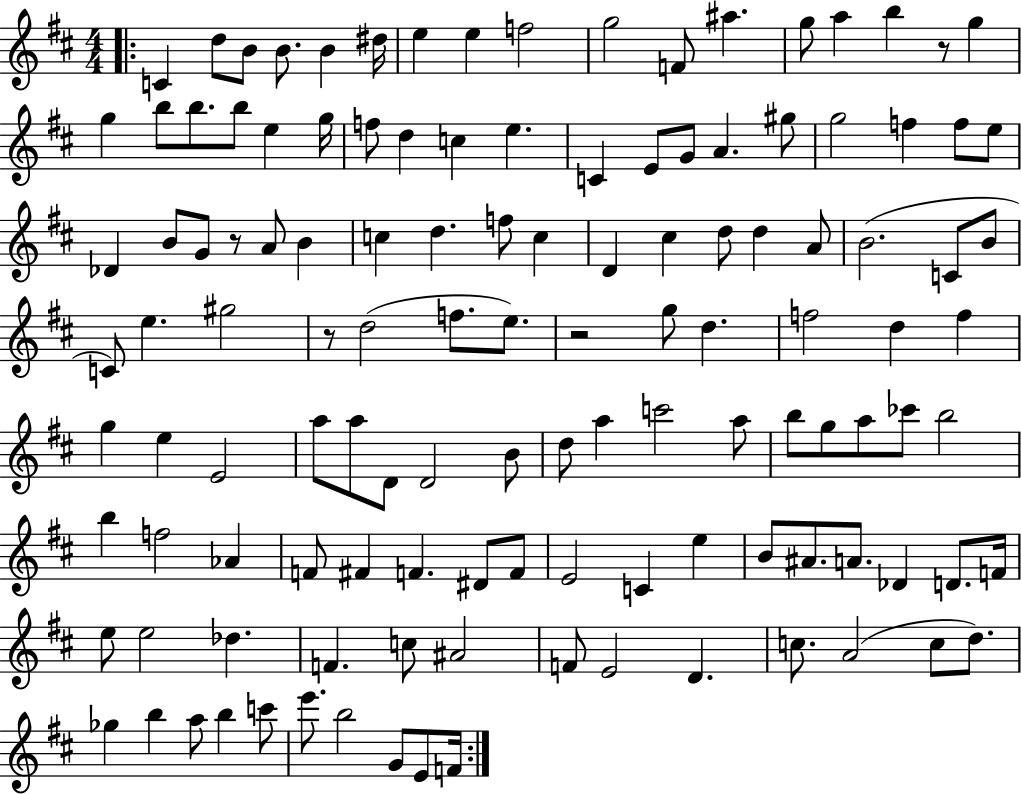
X:1
T:
M:4/4
L:1/8
K:D
|: =C2 d B B3/2 B2 ^d/2 | e2 e2 =f4 | g4 =F ^a3 | g a2 b2 z g2 |
g2 b b3/2 b e2 g/2 | =f d2 =c2 e3 | =C2 E G A3 ^g | g4 =f2 =f e |
_D2 B G z A B2 | =c2 d3 =f =c2 | D2 c2 d d2 A | (B6 =C B |
=C) e3 ^g4 | z (d4 =f3/2 e3/2) | z4 g d3 | =f4 d2 =f2 |
g2 e2 E4 | a a D D4 B | d a2 =c'4 a | b g a _c' b4 |
b2 =f4 _A2 | =F ^F2 =F3 ^D =F | E4 =C2 e2 | B ^A3/2 =A3/2 _D2 =D3/2 =F/2 |
e e4 _d3 | =F3 =c ^A4 | =F E4 D3 | =c3/2 (A4 =c d3/2) |
_g2 b2 a b2 =c' | e'3/2 b4 G E =F/2 :|